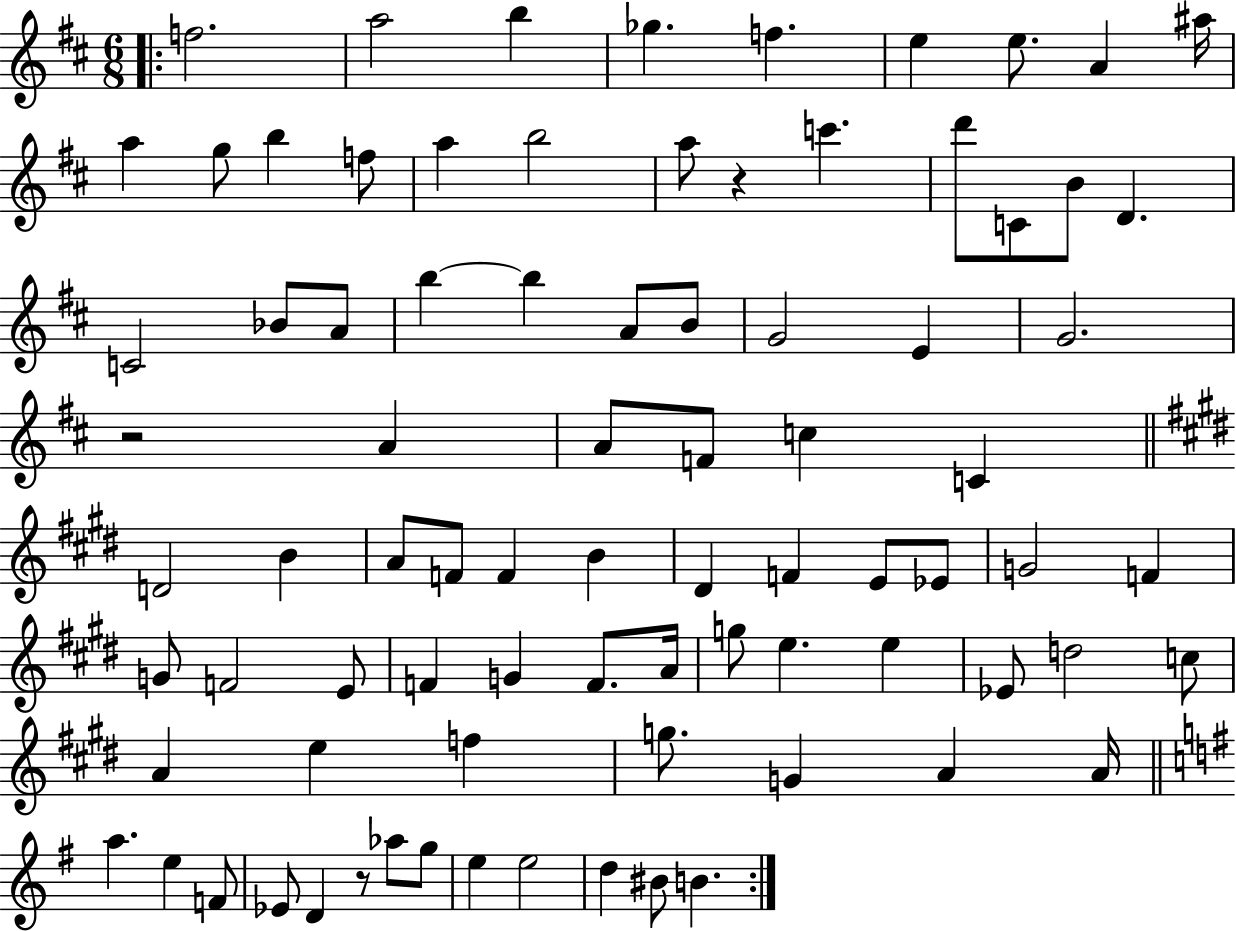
F5/h. A5/h B5/q Gb5/q. F5/q. E5/q E5/e. A4/q A#5/s A5/q G5/e B5/q F5/e A5/q B5/h A5/e R/q C6/q. D6/e C4/e B4/e D4/q. C4/h Bb4/e A4/e B5/q B5/q A4/e B4/e G4/h E4/q G4/h. R/h A4/q A4/e F4/e C5/q C4/q D4/h B4/q A4/e F4/e F4/q B4/q D#4/q F4/q E4/e Eb4/e G4/h F4/q G4/e F4/h E4/e F4/q G4/q F4/e. A4/s G5/e E5/q. E5/q Eb4/e D5/h C5/e A4/q E5/q F5/q G5/e. G4/q A4/q A4/s A5/q. E5/q F4/e Eb4/e D4/q R/e Ab5/e G5/e E5/q E5/h D5/q B#4/e B4/q.